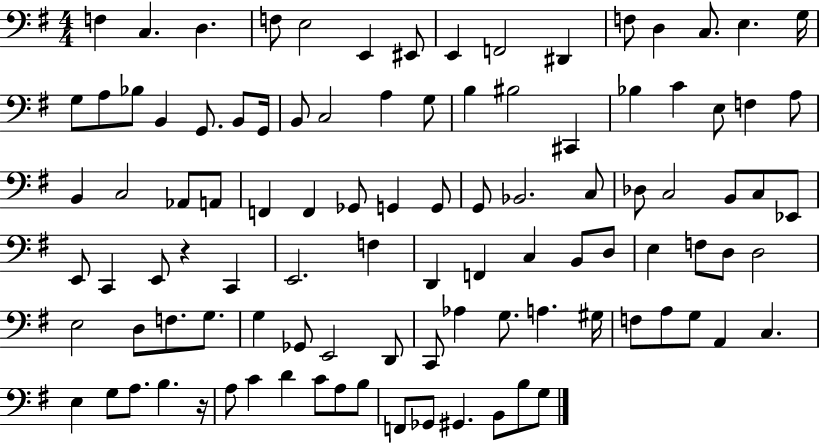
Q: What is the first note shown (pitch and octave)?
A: F3